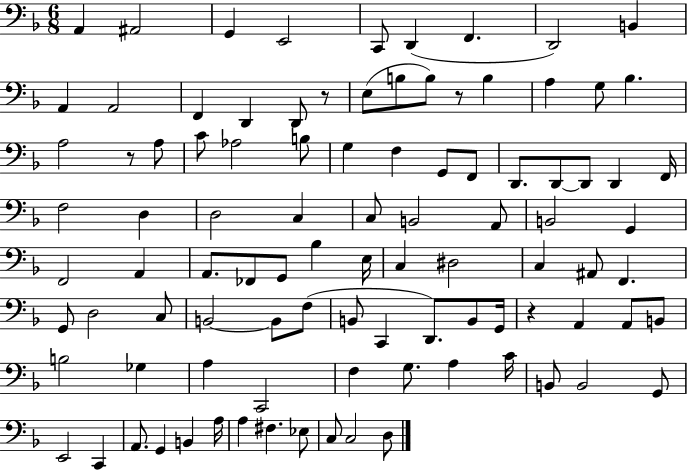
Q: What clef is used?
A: bass